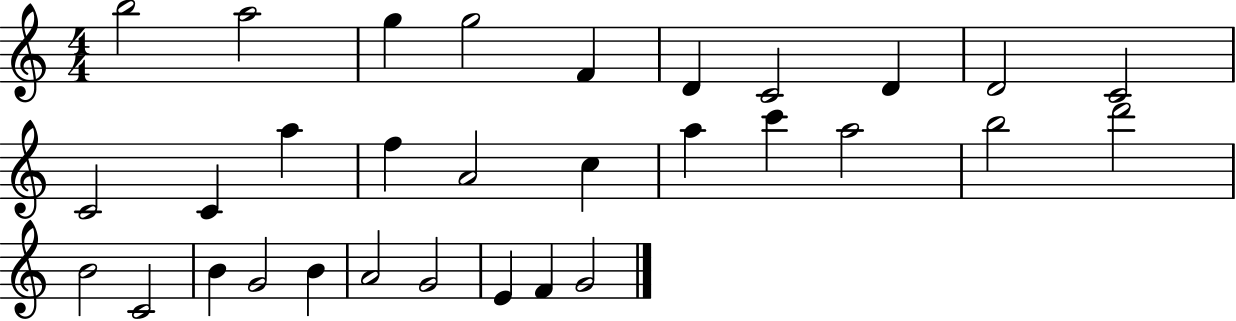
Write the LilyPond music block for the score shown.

{
  \clef treble
  \numericTimeSignature
  \time 4/4
  \key c \major
  b''2 a''2 | g''4 g''2 f'4 | d'4 c'2 d'4 | d'2 c'2 | \break c'2 c'4 a''4 | f''4 a'2 c''4 | a''4 c'''4 a''2 | b''2 d'''2 | \break b'2 c'2 | b'4 g'2 b'4 | a'2 g'2 | e'4 f'4 g'2 | \break \bar "|."
}